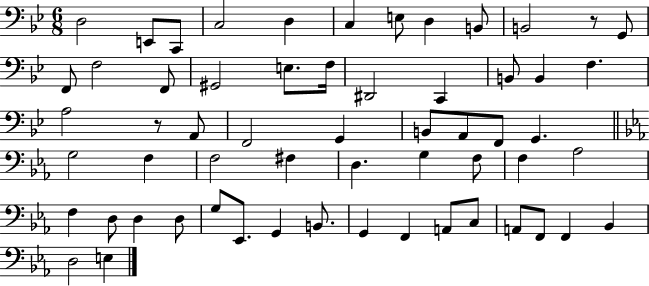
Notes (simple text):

D3/h E2/e C2/e C3/h D3/q C3/q E3/e D3/q B2/e B2/h R/e G2/e F2/e F3/h F2/e G#2/h E3/e. F3/s D#2/h C2/q B2/e B2/q F3/q. A3/h R/e A2/e F2/h G2/q B2/e A2/e F2/e G2/q. G3/h F3/q F3/h F#3/q D3/q. G3/q F3/e F3/q Ab3/h F3/q D3/e D3/q D3/e G3/e Eb2/e. G2/q B2/e. G2/q F2/q A2/e C3/e A2/e F2/e F2/q Bb2/q D3/h E3/q